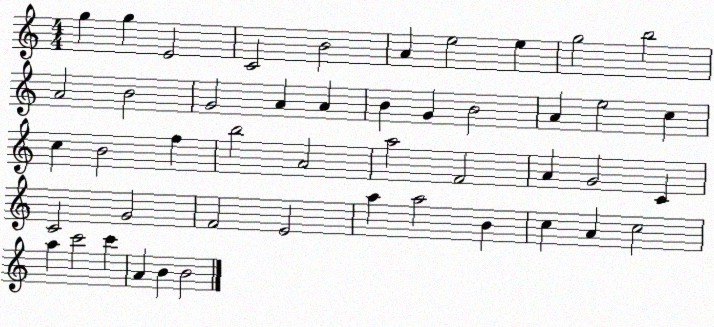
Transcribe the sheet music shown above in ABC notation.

X:1
T:
M:4/4
L:1/8
K:C
g2 g2 E4 | C4 B4 | A2 e4 e2 | g4 b4 |
A4 B4 | G4 A2 A2 | B2 G2 B4 | A2 e4 c2 |
c2 B4 f2 | b4 A4 | a4 F4 | A2 G4 C2 |
C4 G4 | F4 E4 | a2 a4 B2 | c2 A2 c4 |
a2 c'4 c'2 | A2 B2 B4 |]